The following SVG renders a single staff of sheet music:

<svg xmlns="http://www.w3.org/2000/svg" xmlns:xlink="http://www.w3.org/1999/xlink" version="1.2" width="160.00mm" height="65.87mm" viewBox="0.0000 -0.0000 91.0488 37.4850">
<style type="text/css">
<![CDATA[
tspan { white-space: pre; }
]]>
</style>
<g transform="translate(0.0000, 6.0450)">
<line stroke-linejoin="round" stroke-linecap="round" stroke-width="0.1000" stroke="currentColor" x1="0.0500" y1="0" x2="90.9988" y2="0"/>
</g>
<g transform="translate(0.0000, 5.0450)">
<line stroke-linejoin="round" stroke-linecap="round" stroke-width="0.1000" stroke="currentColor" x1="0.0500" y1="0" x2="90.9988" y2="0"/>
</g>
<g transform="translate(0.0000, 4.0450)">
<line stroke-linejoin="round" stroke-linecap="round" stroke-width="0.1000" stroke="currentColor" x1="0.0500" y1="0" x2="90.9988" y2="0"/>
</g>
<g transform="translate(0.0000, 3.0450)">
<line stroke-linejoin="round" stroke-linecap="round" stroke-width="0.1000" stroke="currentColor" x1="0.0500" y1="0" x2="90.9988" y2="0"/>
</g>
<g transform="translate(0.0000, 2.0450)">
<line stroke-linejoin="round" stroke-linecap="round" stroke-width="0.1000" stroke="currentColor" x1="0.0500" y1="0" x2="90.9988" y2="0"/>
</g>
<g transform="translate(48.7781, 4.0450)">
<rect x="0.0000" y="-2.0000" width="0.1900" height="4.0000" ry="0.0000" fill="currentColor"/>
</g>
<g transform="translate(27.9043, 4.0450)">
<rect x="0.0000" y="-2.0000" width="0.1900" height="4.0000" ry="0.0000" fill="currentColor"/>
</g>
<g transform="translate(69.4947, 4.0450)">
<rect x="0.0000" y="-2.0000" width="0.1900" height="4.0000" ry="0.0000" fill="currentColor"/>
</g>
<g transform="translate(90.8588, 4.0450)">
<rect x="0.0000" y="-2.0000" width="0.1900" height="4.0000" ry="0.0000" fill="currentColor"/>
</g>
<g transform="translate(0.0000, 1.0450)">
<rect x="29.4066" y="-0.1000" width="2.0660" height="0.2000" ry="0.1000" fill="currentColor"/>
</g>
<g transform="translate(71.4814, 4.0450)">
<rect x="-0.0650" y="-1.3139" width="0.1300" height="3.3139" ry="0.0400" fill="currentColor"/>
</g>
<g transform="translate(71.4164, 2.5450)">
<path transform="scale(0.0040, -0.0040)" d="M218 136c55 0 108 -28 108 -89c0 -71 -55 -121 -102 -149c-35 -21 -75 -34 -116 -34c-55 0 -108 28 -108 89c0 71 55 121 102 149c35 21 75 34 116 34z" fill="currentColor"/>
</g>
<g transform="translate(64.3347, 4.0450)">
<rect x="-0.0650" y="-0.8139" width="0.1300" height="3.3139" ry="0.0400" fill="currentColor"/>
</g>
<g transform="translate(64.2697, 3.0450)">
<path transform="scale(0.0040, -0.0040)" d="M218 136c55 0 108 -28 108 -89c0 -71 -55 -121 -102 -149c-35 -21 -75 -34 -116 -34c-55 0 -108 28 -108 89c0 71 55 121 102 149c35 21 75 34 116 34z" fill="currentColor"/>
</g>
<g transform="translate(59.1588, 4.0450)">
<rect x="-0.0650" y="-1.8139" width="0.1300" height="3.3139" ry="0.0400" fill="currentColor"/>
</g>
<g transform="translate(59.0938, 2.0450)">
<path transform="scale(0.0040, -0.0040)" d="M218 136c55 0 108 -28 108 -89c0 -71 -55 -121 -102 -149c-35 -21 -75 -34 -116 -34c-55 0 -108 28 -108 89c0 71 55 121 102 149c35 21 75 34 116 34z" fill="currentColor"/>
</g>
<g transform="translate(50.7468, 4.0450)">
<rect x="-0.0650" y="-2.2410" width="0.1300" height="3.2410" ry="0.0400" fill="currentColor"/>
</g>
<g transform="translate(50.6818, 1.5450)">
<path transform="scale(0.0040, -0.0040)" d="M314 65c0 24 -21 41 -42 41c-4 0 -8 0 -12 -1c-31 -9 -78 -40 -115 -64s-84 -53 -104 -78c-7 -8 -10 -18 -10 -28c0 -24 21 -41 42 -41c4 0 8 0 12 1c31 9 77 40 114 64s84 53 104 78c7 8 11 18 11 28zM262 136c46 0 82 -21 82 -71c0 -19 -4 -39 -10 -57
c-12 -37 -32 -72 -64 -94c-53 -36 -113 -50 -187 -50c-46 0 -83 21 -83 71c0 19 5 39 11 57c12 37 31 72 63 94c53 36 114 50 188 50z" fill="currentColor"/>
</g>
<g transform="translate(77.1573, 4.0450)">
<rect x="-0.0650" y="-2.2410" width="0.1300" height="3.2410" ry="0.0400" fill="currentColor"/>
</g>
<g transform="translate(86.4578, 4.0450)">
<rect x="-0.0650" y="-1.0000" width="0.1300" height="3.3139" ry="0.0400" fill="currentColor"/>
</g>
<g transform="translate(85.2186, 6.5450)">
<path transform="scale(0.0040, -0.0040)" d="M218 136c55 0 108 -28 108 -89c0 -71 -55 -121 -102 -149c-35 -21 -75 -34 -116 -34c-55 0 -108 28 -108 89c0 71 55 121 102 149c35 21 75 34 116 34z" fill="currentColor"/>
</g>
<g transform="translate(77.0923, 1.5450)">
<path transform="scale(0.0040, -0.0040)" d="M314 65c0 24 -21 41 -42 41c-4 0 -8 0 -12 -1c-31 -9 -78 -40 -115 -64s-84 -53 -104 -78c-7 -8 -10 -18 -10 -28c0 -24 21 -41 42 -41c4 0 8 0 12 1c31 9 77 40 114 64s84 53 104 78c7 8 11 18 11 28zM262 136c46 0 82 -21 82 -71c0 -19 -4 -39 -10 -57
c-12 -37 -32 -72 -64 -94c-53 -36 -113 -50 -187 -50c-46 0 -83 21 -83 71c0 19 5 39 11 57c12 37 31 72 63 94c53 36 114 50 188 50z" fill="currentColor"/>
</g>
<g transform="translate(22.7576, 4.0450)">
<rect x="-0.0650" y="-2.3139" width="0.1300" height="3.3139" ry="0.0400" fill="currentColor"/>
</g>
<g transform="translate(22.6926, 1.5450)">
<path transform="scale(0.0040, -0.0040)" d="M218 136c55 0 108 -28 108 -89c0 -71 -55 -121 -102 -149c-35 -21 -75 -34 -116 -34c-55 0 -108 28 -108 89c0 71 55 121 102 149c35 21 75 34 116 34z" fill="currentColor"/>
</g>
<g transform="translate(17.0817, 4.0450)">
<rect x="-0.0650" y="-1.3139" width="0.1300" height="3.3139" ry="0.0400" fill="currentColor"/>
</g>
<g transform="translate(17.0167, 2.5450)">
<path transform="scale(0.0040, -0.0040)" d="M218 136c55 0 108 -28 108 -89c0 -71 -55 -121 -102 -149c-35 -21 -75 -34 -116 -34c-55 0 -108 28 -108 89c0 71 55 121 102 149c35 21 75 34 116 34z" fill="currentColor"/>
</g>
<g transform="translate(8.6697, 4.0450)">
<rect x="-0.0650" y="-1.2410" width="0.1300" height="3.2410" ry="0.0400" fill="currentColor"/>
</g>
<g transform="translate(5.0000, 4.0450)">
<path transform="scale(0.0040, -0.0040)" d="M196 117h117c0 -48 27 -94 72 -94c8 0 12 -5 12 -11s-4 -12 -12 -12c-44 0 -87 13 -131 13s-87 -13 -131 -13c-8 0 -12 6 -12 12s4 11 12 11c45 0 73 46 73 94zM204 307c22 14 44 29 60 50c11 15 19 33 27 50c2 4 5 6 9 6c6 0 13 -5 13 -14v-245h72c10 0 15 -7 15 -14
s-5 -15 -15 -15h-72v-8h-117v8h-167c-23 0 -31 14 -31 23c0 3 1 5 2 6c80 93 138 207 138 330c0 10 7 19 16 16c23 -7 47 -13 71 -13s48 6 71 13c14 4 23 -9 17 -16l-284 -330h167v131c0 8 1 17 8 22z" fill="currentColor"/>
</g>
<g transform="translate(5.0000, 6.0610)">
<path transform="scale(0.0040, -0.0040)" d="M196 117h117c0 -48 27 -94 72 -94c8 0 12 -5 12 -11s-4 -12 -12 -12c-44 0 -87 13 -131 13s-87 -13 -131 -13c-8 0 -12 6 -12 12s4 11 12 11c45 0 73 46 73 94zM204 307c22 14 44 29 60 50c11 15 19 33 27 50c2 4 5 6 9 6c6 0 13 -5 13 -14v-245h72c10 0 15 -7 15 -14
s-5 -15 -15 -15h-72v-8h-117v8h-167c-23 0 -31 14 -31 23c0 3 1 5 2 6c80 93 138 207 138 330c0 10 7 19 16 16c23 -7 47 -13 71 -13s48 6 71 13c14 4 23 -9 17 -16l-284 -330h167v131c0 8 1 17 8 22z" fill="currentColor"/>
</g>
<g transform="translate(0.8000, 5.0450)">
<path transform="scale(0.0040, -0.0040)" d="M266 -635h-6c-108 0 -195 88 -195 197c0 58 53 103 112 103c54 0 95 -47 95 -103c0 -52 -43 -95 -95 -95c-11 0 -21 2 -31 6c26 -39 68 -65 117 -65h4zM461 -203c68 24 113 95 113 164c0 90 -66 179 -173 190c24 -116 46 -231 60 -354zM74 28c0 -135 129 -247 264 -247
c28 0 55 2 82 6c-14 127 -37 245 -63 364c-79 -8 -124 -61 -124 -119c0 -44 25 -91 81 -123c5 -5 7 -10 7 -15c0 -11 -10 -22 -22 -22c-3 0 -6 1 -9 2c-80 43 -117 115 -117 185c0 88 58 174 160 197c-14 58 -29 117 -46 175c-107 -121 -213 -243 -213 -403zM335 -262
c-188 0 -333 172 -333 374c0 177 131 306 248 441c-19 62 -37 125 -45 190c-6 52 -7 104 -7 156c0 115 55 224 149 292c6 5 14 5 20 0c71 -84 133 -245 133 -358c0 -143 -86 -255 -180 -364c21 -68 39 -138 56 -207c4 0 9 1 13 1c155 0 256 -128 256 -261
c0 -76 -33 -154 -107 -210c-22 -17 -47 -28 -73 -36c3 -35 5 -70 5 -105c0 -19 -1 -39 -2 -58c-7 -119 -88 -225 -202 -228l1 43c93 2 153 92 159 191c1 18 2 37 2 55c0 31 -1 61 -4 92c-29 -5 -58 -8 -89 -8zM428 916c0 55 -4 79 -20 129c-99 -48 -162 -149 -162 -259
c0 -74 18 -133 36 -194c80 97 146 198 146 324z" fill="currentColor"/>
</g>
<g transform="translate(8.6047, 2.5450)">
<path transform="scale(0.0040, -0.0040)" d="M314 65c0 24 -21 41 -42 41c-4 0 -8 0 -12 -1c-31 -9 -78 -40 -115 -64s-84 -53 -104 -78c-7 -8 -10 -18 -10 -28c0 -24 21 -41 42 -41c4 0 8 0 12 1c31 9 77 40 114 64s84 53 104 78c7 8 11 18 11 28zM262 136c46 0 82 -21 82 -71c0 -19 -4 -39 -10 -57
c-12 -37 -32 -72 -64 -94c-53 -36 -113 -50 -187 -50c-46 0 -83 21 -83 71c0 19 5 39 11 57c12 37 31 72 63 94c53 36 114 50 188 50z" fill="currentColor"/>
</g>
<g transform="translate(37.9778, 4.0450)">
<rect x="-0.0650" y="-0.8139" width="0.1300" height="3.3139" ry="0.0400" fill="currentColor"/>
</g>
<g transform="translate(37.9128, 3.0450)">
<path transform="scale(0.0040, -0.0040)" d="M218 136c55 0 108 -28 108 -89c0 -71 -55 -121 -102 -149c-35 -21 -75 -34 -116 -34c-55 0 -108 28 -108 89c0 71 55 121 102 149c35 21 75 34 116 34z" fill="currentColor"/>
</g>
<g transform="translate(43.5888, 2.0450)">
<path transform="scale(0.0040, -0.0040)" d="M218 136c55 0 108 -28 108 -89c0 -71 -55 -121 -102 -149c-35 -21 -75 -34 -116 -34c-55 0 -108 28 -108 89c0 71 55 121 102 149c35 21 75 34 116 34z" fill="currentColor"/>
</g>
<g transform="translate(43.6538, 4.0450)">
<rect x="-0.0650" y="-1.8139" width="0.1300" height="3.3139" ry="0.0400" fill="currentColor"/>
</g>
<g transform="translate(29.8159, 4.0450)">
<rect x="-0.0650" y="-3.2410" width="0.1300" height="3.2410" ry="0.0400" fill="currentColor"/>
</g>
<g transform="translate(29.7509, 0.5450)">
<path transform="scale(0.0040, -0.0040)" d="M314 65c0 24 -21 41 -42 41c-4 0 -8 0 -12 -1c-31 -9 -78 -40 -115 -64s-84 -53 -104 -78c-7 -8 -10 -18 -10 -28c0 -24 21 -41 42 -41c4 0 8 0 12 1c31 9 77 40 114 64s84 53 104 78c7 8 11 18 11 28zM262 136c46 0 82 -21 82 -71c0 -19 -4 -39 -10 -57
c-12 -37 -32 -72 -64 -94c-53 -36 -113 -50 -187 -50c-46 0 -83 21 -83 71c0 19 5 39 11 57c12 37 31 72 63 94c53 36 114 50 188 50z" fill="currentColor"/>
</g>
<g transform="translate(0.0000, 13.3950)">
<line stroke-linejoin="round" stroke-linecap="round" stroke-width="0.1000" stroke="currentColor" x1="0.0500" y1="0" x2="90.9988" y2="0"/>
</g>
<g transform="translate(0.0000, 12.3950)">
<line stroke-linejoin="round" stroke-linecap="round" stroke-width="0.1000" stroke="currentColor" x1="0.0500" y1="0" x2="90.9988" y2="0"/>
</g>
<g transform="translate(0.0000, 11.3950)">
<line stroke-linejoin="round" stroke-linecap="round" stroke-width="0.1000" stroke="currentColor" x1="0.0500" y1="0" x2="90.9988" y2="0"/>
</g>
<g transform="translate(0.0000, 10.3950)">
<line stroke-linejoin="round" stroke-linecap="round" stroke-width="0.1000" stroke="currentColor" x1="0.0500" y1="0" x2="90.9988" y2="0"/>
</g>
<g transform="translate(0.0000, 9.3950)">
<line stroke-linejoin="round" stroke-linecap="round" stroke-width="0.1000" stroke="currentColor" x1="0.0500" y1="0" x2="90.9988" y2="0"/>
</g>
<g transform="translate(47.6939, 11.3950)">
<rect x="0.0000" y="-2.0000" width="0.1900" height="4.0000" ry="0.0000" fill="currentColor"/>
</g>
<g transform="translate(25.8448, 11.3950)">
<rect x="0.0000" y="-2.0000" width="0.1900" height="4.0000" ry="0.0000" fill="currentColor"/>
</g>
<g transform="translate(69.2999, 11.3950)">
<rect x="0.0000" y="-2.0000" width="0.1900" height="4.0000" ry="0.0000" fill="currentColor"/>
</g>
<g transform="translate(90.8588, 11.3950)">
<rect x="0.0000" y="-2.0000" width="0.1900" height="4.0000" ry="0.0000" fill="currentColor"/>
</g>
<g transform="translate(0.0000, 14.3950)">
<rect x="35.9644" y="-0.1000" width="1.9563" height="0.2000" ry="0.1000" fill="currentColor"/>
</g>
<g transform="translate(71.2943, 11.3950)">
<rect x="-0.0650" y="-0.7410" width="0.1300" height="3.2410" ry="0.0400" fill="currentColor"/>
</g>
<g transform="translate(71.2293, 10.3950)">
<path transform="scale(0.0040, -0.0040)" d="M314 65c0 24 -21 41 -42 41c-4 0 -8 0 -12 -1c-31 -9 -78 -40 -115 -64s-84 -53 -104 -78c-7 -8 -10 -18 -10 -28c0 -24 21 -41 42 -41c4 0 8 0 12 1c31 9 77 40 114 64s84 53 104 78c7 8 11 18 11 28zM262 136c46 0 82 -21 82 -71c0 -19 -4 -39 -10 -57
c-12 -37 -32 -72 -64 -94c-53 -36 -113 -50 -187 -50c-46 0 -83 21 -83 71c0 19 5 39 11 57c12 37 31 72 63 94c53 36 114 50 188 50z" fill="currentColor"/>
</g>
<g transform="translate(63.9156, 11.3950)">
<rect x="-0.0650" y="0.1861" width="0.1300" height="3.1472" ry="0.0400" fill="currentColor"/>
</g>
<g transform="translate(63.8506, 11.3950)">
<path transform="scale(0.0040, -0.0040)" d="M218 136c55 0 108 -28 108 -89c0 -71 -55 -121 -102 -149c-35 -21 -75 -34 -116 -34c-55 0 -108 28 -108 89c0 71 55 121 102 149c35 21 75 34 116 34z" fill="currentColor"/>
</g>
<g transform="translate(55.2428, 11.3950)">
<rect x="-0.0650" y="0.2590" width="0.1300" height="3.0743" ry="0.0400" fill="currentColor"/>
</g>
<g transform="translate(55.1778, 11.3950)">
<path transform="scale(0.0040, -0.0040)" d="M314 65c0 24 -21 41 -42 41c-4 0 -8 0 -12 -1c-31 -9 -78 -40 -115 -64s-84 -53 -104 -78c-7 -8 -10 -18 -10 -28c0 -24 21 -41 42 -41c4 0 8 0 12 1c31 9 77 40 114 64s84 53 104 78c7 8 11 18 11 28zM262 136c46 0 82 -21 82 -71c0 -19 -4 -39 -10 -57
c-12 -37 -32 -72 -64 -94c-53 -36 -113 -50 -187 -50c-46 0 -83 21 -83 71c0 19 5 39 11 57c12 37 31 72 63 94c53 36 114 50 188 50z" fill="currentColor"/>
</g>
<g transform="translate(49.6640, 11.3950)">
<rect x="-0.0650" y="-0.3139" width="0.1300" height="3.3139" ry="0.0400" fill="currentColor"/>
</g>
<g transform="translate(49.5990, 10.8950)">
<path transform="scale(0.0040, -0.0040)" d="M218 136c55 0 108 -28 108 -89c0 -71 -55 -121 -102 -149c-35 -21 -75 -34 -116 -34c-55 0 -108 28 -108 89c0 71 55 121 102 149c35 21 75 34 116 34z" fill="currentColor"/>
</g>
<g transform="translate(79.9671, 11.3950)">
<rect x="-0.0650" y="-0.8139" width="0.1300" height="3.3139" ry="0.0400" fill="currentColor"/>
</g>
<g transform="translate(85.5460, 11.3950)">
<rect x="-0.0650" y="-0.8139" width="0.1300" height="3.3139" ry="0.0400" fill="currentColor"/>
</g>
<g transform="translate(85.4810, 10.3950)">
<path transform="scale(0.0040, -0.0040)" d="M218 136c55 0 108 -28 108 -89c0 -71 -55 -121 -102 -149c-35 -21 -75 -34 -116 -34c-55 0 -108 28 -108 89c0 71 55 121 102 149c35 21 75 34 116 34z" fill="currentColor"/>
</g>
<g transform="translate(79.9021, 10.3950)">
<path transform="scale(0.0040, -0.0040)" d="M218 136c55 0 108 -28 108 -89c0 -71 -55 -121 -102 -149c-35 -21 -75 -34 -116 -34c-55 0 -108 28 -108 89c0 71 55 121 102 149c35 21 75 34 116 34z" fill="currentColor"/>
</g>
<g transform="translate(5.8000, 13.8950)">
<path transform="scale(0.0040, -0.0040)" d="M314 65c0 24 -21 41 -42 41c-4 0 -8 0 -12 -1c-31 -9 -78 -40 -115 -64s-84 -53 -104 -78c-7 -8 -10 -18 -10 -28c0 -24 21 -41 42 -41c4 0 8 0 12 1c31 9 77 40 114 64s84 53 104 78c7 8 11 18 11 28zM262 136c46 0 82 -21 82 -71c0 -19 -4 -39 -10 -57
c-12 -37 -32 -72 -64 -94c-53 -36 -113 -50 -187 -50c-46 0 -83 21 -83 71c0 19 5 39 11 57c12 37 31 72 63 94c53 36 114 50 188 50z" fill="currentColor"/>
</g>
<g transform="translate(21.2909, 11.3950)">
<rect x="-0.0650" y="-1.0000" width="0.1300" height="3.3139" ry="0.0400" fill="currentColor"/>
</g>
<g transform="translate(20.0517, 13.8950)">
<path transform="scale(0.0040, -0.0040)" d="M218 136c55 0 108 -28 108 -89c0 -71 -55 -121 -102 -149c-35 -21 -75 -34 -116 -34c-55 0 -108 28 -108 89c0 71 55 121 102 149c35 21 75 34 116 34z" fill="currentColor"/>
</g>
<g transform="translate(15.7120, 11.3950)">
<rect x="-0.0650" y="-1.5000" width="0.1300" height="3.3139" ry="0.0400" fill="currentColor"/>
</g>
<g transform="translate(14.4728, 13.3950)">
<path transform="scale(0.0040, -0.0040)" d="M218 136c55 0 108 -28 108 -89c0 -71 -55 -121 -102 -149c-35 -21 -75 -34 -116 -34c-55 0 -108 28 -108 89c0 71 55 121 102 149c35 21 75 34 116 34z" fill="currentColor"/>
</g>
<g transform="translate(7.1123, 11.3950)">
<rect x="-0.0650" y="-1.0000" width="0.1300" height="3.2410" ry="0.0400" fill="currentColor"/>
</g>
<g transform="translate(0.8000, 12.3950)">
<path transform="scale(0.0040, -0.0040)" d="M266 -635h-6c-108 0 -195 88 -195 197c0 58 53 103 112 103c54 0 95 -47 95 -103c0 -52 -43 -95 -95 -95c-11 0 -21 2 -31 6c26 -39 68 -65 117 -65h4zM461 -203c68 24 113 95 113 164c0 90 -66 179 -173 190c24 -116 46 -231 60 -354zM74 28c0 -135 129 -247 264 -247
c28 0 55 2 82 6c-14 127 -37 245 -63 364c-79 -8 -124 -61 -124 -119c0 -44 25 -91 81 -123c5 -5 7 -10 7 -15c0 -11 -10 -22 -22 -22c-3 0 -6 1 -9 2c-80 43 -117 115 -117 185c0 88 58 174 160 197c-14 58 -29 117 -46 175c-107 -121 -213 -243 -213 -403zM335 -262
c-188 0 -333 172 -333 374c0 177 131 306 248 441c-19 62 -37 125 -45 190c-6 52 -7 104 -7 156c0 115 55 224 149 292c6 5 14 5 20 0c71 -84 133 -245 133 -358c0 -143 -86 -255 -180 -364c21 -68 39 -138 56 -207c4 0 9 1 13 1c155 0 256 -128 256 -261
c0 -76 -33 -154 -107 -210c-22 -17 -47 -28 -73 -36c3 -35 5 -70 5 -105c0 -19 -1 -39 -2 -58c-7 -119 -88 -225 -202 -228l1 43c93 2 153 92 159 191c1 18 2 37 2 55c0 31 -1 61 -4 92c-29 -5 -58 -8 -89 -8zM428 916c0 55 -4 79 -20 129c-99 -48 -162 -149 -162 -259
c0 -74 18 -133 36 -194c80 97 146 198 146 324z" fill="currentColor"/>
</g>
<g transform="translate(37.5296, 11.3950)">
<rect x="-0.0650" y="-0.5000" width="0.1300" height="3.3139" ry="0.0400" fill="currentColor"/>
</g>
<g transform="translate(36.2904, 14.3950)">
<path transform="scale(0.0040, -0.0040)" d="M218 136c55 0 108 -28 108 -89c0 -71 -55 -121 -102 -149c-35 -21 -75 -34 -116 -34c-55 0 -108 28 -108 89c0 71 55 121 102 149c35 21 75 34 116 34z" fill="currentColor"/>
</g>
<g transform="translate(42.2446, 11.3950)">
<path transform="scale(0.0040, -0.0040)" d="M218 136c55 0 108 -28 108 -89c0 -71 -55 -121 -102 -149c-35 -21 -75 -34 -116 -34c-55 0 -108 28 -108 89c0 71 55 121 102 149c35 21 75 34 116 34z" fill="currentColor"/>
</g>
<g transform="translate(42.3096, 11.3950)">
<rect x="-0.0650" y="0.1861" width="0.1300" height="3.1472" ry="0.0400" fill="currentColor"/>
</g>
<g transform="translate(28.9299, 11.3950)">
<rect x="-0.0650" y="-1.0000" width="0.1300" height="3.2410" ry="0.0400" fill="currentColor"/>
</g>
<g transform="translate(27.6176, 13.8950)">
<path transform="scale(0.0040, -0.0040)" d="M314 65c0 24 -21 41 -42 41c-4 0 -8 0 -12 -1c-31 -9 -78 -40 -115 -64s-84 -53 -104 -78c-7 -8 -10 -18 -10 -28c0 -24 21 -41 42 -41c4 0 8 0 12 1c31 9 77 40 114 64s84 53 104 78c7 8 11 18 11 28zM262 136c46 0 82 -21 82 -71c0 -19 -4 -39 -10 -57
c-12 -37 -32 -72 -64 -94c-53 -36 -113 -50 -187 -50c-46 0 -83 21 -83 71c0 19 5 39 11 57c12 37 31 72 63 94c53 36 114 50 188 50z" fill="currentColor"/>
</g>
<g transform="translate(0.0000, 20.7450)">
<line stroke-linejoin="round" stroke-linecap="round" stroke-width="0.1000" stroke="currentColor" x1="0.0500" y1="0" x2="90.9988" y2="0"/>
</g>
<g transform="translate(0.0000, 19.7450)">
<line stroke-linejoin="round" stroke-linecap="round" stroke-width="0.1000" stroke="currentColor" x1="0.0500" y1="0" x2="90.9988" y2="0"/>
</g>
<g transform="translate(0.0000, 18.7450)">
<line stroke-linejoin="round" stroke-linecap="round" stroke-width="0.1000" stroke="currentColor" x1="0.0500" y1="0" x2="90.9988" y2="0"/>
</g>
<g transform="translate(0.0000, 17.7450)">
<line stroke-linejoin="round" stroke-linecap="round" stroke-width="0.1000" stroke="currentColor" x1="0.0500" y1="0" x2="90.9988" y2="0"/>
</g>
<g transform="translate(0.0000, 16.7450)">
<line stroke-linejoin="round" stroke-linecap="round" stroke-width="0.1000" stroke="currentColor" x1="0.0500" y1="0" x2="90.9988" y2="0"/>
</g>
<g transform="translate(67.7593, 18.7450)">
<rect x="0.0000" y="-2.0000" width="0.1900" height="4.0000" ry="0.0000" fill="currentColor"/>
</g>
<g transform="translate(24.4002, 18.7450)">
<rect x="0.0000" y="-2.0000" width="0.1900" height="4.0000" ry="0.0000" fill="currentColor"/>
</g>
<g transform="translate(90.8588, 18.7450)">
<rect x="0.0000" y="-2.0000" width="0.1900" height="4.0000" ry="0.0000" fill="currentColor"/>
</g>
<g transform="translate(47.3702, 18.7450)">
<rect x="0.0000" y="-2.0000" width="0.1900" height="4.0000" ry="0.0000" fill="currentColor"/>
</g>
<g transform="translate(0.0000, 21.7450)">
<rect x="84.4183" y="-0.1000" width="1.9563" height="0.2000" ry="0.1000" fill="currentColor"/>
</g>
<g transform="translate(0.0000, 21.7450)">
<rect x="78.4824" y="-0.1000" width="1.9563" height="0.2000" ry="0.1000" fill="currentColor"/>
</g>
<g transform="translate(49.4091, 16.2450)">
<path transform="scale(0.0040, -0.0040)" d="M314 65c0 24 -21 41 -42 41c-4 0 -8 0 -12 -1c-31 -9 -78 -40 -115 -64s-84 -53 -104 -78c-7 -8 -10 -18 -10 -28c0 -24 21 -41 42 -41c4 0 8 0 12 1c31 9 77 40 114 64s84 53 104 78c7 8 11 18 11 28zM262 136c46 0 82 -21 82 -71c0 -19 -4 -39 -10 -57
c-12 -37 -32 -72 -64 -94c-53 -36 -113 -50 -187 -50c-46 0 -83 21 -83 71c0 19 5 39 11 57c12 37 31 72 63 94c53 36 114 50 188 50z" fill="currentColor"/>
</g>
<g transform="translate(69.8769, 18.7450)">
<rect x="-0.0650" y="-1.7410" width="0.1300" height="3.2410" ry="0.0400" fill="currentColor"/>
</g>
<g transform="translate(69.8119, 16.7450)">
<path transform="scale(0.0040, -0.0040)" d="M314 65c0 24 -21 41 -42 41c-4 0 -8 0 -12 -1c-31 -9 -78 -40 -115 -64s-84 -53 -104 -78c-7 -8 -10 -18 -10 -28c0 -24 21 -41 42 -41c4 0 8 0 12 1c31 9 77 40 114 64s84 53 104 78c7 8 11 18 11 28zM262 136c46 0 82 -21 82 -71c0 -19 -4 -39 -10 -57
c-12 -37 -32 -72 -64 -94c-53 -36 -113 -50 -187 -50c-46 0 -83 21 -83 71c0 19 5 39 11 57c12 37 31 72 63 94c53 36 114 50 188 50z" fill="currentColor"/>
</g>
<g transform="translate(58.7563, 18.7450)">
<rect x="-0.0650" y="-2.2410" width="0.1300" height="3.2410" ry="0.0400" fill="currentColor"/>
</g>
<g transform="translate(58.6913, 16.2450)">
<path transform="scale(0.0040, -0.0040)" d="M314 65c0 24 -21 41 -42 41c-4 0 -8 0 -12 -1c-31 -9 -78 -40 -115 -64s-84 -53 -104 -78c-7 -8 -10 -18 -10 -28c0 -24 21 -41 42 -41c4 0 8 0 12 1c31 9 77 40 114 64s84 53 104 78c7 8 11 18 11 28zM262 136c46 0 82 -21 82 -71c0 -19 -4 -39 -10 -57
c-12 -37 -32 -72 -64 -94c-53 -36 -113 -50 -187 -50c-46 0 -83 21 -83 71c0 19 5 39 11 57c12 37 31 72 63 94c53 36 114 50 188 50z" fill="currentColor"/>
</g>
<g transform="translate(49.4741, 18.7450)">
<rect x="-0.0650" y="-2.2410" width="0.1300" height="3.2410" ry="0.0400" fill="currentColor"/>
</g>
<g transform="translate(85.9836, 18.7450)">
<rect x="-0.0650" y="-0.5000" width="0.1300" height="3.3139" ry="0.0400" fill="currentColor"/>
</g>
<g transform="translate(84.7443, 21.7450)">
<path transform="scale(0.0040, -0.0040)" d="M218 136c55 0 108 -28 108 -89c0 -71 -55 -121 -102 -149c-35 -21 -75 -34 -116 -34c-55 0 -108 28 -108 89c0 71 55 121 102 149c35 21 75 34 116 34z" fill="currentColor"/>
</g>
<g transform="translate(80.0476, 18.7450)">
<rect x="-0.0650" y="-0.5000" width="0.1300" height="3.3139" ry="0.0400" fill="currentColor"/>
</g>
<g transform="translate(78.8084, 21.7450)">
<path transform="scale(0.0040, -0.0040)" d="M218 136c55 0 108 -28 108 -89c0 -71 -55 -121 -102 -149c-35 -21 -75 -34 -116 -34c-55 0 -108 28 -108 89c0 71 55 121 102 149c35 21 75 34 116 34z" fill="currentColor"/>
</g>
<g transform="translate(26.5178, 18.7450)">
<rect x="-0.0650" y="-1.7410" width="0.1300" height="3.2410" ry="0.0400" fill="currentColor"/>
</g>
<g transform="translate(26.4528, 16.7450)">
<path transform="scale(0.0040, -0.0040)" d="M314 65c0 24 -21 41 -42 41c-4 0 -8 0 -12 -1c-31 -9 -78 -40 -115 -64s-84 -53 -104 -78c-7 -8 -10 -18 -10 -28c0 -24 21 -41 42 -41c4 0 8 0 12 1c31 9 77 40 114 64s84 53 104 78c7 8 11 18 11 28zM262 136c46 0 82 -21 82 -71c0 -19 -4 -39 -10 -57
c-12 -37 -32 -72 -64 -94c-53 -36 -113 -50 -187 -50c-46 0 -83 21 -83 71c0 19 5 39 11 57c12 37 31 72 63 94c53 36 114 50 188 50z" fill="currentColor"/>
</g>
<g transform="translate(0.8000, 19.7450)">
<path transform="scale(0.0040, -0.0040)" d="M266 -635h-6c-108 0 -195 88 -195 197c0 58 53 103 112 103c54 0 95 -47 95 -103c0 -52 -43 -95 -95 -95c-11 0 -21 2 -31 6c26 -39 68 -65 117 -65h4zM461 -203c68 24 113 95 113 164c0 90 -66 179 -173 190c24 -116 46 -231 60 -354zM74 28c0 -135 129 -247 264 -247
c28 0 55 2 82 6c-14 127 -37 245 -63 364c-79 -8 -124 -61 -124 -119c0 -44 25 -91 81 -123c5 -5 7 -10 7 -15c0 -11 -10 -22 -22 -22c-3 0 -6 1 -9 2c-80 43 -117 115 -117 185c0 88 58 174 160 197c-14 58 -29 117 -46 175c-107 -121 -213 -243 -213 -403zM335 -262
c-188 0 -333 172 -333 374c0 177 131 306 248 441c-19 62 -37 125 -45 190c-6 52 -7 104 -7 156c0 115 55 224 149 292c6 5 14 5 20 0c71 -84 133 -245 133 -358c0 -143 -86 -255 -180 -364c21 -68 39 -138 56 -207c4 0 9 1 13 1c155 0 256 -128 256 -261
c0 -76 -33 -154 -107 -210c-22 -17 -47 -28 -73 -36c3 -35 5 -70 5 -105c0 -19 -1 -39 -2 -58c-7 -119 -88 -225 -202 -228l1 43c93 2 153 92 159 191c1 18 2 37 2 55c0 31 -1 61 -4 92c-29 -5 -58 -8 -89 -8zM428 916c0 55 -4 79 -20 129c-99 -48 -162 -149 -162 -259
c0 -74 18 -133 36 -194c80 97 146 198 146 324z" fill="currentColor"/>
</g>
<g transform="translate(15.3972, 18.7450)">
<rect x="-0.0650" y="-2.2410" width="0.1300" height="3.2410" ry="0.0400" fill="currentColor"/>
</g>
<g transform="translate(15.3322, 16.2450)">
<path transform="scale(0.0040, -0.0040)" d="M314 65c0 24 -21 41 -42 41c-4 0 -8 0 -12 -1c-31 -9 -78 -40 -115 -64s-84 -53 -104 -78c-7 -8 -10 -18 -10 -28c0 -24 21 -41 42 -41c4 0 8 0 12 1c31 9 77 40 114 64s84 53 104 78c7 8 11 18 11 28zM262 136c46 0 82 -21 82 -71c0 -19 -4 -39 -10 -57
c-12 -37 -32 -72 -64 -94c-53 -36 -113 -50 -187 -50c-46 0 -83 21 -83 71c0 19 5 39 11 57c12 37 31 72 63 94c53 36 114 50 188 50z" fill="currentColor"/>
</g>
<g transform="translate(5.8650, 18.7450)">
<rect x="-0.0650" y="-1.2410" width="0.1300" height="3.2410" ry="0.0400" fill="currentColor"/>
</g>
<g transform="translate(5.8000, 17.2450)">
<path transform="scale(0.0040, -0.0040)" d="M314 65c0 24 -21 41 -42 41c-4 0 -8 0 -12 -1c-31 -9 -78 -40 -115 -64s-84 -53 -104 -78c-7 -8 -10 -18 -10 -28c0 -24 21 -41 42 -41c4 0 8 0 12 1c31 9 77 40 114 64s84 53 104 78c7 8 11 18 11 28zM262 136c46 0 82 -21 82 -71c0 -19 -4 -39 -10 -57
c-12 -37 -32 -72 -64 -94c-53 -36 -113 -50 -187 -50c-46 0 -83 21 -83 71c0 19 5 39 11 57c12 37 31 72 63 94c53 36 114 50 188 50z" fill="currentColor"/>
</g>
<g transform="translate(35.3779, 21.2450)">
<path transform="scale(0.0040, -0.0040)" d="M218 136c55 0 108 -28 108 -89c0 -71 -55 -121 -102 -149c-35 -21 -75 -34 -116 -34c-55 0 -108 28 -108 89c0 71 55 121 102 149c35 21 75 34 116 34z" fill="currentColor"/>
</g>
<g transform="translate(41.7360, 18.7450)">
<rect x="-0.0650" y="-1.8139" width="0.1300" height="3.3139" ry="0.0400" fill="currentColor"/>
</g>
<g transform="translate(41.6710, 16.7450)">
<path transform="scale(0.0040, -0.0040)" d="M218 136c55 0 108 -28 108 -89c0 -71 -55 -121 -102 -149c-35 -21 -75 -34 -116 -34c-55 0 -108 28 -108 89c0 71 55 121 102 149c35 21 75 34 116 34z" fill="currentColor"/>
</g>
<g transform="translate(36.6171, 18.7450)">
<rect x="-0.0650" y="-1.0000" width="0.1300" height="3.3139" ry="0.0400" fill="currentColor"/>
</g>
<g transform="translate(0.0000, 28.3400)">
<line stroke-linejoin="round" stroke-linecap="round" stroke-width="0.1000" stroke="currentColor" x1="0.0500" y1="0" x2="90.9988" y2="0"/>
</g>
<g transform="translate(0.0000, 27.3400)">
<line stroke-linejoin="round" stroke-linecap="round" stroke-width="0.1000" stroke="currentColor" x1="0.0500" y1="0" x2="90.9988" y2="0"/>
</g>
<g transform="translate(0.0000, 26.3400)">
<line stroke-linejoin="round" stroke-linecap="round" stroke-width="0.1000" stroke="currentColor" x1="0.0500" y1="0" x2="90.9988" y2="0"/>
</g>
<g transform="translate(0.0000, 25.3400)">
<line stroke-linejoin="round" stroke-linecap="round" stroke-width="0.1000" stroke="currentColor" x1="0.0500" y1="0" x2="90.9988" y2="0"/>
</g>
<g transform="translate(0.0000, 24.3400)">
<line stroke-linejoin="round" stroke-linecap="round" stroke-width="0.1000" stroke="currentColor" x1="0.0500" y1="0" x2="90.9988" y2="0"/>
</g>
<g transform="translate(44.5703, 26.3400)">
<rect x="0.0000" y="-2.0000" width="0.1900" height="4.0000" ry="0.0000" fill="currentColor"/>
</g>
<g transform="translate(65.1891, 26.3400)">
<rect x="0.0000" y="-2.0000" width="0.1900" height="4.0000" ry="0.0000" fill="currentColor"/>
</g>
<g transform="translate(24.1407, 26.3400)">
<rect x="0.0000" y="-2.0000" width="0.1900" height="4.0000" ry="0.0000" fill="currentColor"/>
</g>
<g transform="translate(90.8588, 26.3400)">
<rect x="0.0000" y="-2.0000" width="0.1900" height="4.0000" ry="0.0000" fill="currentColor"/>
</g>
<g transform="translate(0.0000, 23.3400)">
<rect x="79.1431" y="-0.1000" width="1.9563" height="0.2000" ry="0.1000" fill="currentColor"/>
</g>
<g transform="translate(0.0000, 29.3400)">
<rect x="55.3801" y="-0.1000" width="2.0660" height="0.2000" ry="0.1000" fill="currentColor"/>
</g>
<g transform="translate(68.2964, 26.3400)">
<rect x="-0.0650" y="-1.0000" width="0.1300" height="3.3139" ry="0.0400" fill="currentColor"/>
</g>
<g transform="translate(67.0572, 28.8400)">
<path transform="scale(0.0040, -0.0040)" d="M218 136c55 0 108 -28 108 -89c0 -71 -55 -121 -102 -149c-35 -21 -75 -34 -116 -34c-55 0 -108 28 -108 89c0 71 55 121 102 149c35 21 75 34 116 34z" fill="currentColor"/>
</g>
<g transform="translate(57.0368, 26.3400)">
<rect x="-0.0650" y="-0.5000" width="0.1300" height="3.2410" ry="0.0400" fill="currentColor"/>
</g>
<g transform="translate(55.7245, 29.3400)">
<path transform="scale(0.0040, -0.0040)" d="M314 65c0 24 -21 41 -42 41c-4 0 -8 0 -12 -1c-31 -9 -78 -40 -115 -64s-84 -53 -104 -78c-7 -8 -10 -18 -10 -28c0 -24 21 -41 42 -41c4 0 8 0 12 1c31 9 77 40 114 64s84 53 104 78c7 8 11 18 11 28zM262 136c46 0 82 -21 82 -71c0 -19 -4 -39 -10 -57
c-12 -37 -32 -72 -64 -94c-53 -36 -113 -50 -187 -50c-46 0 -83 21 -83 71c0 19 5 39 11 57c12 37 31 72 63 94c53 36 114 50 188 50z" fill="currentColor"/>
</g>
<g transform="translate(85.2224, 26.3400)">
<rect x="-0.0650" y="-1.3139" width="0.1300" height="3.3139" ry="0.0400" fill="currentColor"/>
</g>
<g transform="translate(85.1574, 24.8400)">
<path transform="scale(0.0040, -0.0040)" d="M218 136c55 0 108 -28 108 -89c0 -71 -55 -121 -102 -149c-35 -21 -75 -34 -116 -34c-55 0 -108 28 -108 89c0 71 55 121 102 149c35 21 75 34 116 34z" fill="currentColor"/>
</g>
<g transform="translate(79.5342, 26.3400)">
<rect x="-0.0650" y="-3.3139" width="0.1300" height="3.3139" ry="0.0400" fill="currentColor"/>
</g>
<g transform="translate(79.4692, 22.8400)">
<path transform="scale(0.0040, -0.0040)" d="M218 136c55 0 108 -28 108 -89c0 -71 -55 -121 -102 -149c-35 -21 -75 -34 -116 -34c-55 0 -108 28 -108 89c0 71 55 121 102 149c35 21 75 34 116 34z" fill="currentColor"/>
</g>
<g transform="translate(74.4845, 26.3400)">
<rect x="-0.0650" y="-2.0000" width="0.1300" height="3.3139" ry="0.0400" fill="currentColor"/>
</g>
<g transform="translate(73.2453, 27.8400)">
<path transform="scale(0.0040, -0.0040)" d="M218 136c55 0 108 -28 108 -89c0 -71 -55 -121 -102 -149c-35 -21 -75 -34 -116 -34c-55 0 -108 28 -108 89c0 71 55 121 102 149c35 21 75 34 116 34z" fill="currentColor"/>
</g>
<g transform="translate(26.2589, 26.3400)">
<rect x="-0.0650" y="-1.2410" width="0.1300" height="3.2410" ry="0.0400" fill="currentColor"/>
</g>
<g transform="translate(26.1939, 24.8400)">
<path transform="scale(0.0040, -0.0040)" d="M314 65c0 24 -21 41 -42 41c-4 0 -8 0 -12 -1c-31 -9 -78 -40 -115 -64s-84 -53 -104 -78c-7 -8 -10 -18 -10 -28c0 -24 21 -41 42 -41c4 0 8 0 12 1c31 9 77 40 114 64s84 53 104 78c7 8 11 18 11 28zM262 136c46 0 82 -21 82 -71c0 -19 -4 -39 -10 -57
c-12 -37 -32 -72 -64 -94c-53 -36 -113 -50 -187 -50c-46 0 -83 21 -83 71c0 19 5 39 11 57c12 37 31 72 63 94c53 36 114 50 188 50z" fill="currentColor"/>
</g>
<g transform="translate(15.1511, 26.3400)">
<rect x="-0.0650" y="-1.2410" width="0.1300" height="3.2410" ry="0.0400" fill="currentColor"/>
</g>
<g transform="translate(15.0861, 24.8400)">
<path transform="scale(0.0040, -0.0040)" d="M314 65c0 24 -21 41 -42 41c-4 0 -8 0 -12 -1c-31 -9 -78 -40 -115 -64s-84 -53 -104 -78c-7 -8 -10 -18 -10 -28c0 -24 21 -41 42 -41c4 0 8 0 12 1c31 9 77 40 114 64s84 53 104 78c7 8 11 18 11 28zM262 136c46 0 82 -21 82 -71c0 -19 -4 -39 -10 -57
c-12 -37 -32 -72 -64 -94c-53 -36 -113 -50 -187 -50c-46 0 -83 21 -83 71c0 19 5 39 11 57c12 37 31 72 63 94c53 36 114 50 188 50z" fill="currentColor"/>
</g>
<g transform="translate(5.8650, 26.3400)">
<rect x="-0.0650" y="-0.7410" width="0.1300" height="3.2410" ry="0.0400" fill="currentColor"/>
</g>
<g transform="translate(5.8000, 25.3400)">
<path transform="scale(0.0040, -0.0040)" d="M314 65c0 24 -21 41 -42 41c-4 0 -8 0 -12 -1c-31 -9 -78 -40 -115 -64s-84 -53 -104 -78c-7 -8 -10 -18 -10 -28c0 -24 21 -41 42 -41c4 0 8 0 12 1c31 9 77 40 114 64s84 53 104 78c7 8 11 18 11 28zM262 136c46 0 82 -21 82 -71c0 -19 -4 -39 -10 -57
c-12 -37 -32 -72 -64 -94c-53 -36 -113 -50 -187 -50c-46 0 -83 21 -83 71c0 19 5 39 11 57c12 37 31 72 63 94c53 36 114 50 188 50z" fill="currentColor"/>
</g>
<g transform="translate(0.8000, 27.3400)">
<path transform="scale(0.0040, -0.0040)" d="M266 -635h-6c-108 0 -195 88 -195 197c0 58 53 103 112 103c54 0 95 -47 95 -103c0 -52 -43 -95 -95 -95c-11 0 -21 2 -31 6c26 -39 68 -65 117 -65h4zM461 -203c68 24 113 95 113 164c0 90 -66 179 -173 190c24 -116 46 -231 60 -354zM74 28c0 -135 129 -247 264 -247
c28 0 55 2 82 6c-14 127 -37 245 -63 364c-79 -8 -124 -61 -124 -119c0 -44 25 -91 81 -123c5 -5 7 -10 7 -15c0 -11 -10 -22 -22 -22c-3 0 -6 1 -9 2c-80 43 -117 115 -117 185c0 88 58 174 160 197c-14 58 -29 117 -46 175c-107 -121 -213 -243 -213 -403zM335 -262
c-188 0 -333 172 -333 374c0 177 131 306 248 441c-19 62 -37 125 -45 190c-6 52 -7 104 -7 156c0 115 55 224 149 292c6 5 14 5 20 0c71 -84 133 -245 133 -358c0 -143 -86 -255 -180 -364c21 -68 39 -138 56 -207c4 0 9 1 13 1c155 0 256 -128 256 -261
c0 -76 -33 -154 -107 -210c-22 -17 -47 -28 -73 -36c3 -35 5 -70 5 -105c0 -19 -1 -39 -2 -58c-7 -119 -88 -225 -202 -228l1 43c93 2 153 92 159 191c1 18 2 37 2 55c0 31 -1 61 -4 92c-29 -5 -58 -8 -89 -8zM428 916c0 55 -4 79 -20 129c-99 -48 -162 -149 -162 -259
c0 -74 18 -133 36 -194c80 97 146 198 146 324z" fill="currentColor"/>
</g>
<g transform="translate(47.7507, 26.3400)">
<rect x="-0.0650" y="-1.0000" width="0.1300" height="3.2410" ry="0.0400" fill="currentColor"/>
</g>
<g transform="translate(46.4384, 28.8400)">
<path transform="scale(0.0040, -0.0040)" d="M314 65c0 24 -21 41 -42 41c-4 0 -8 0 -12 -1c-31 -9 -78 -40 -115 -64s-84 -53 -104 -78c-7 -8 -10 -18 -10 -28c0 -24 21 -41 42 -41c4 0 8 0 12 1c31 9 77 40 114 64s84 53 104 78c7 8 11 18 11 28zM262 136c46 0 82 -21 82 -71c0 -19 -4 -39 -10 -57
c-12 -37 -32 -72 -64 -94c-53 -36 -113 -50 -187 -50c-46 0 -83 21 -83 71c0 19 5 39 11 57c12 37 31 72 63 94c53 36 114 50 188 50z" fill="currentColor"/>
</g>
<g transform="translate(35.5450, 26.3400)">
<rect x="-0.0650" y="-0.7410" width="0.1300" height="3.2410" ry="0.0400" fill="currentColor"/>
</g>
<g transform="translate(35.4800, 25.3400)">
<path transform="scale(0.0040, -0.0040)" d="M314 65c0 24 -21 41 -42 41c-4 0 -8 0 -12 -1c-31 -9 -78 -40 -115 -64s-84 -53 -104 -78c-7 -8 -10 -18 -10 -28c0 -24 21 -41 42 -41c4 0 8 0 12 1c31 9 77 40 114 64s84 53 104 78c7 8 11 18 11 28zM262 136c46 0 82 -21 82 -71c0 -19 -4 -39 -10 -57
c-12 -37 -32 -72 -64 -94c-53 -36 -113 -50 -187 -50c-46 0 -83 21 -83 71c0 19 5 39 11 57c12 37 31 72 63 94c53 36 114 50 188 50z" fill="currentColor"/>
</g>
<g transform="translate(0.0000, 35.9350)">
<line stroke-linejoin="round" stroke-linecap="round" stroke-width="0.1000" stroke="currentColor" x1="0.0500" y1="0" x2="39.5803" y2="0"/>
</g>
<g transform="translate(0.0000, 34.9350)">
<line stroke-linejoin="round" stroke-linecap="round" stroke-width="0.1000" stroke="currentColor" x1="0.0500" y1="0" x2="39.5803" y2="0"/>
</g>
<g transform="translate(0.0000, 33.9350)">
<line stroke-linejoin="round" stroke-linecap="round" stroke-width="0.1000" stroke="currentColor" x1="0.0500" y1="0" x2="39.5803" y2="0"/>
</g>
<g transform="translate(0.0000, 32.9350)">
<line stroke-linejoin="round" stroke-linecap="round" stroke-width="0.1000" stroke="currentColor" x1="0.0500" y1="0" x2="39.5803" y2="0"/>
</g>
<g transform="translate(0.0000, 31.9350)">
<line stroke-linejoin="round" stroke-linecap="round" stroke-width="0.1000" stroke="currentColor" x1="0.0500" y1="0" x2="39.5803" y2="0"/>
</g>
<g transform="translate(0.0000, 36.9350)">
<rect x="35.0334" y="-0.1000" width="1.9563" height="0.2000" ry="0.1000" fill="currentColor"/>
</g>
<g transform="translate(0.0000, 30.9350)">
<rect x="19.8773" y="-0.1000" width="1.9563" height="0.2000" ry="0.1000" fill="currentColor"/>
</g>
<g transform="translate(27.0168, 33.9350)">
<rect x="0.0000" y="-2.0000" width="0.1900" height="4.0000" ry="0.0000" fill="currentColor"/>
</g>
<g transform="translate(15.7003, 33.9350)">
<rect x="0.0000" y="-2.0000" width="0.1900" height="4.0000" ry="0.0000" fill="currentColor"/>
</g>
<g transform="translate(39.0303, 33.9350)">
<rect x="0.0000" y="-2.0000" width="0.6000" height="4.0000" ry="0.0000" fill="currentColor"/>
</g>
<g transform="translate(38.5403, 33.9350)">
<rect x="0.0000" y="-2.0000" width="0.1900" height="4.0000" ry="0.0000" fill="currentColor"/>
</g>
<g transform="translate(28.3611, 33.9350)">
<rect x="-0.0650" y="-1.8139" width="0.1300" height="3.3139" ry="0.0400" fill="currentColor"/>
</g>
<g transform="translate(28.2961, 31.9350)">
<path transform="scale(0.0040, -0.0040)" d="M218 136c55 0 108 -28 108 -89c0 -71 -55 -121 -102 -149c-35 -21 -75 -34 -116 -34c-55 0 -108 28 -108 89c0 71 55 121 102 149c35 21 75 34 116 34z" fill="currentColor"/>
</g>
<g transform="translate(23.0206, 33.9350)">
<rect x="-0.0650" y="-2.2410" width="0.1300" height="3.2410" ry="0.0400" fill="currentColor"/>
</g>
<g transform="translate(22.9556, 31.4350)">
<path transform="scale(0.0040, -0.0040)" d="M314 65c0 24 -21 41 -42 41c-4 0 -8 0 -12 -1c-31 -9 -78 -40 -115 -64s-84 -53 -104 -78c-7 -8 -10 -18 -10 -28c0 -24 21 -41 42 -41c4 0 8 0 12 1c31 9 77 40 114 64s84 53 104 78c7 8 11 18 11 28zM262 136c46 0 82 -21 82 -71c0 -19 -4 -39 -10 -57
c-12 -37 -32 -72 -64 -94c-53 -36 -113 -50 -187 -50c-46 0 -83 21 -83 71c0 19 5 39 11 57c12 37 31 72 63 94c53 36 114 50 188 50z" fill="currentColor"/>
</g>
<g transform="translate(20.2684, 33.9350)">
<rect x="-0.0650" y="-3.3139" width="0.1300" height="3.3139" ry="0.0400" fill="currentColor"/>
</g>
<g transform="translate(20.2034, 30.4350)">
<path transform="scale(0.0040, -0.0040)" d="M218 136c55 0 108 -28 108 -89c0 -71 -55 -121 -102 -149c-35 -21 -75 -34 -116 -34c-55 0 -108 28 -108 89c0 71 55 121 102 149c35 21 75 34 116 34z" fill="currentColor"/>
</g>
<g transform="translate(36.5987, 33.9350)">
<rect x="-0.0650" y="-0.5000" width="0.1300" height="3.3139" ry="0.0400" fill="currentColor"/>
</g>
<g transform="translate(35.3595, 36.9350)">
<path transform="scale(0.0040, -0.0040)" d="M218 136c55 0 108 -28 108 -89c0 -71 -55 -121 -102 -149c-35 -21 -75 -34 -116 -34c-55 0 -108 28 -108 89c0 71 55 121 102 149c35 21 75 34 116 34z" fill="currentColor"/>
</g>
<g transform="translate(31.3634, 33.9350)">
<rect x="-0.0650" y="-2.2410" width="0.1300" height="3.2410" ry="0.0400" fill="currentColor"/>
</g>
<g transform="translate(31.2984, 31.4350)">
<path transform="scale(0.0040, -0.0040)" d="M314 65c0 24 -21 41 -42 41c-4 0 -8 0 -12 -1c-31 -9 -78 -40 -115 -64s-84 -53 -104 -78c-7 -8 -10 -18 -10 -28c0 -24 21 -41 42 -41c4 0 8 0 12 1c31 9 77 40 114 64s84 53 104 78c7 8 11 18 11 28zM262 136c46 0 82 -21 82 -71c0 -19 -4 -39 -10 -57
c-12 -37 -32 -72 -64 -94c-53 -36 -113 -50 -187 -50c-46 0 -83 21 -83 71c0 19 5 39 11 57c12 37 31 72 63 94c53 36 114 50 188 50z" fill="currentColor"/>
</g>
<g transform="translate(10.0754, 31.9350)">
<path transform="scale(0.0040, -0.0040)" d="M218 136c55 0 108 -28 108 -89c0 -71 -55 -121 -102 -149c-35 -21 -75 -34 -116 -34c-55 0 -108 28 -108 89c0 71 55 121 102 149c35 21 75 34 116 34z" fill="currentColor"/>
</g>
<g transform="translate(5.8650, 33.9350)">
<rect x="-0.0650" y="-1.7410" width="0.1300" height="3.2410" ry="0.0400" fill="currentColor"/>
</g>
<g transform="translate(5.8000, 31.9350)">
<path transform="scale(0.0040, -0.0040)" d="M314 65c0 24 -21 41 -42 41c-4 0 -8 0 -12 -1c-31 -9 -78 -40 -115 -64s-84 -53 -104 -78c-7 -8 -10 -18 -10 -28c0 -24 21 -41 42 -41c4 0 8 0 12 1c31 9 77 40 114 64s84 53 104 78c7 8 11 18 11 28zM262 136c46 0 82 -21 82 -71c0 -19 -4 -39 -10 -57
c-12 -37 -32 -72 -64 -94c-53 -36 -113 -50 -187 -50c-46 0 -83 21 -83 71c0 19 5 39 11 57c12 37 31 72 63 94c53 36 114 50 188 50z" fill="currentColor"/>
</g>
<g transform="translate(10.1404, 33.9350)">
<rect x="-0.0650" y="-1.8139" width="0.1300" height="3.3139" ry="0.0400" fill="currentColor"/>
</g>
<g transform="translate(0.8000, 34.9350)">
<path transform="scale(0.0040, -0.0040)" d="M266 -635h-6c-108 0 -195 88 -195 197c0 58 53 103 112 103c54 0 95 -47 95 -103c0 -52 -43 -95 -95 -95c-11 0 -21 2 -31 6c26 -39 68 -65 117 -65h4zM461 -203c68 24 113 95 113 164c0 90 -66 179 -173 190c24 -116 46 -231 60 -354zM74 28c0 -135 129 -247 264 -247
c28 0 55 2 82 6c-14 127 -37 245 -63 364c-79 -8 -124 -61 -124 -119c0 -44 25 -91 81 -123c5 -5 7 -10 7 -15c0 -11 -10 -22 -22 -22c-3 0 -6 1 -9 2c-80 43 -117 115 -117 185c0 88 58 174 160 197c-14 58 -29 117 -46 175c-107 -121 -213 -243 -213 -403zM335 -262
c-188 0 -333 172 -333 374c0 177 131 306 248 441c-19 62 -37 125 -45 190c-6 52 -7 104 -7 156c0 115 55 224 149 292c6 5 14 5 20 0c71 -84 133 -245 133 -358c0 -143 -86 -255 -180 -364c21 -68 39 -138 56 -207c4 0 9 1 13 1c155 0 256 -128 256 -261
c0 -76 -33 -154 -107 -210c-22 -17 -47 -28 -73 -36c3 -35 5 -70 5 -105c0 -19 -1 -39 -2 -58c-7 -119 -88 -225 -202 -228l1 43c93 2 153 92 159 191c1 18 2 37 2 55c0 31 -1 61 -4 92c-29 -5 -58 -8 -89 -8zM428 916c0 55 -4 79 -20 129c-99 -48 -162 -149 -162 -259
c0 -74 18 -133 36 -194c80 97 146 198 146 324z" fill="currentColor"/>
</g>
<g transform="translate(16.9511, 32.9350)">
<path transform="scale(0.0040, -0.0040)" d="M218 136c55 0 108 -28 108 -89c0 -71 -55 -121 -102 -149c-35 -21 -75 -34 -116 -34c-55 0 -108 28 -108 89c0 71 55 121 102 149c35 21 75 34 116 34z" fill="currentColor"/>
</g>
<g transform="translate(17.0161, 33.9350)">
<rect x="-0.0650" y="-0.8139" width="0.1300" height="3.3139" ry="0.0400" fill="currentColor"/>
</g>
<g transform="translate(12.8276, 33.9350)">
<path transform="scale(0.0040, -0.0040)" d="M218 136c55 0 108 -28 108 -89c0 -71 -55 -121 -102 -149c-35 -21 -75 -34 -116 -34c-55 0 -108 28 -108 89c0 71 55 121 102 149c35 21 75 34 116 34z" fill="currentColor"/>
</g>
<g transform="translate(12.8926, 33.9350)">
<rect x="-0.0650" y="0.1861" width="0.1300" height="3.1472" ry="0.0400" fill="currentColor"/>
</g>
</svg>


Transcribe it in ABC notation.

X:1
T:
M:4/4
L:1/8
K:C
e4 e2 g2 | b4 d2 f2 | g4 f2 d2 | e2 g4 D2 |
D4 E2 D2 | D4 C2 B2 | c2 B4 B2 | d4 d2 d2 |
e4 g4 | f4 D2 f2 | g4 g4 | f4 C2 C2 |
d4 e4 | e4 d4 | D4 C4 | D2 F2 b2 e2 |
f4 f2 B2 | d2 b2 g4 | f2 g4 C2 |]